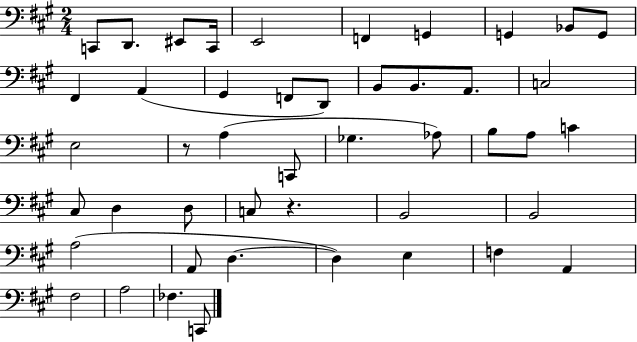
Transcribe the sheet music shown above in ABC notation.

X:1
T:
M:2/4
L:1/8
K:A clef=bass
=C,, D,,3/2 ^E,, =C,,/2 | E,,4 | =F,,2 =G,,2 | =G,,2 _B,, =G,, |
F,,2 (A,,2 | G,,2 =F,, D,,) | B,, B,,3/2 A,,3/2 | =C,4 |
E,4 | z (A,2 =C,, | _G,3 _A,) | B, A, =C2 |
C, D,2 D, | =C, z3 | B,,4 | B,,4 |
(A,4 | A,, D,3- | D,2) E,2 | =F,2 A,,2 |
F,4 | A,4 | _F,3 =C,, |]